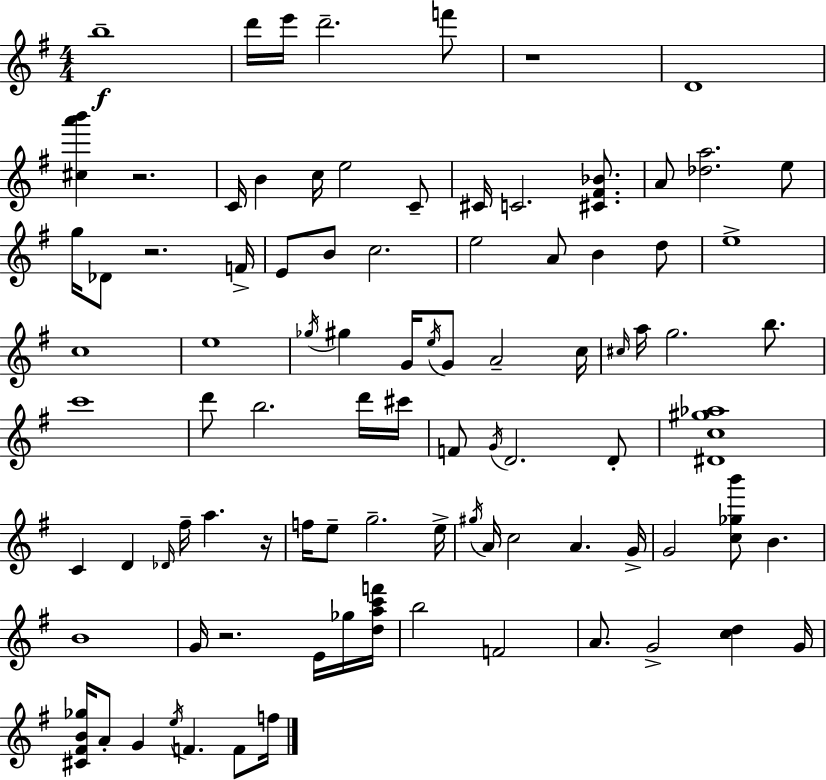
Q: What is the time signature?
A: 4/4